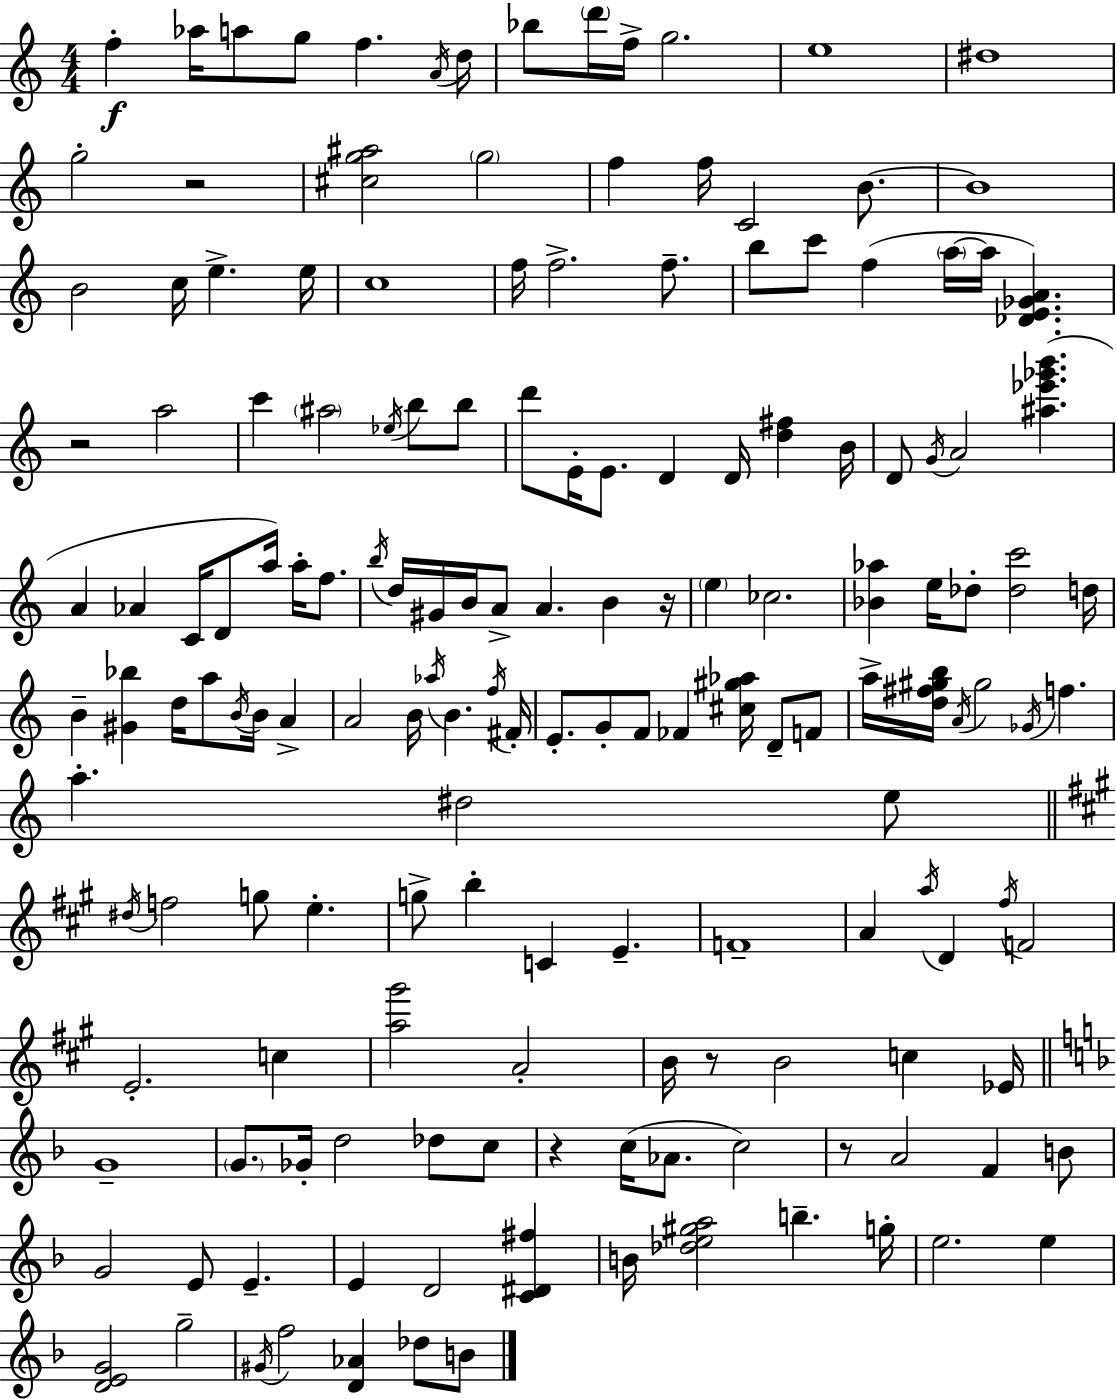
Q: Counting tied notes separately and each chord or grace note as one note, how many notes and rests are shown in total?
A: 161